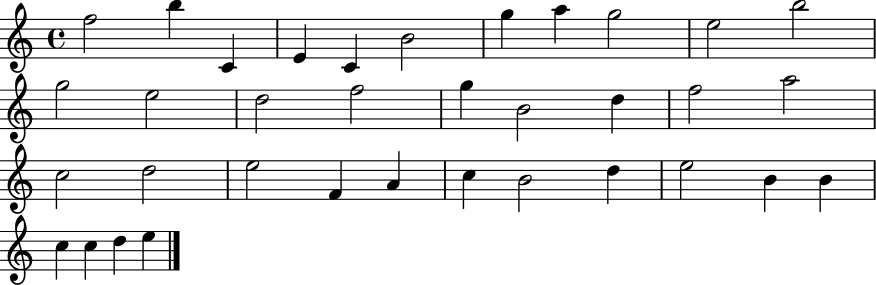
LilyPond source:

{
  \clef treble
  \time 4/4
  \defaultTimeSignature
  \key c \major
  f''2 b''4 c'4 | e'4 c'4 b'2 | g''4 a''4 g''2 | e''2 b''2 | \break g''2 e''2 | d''2 f''2 | g''4 b'2 d''4 | f''2 a''2 | \break c''2 d''2 | e''2 f'4 a'4 | c''4 b'2 d''4 | e''2 b'4 b'4 | \break c''4 c''4 d''4 e''4 | \bar "|."
}